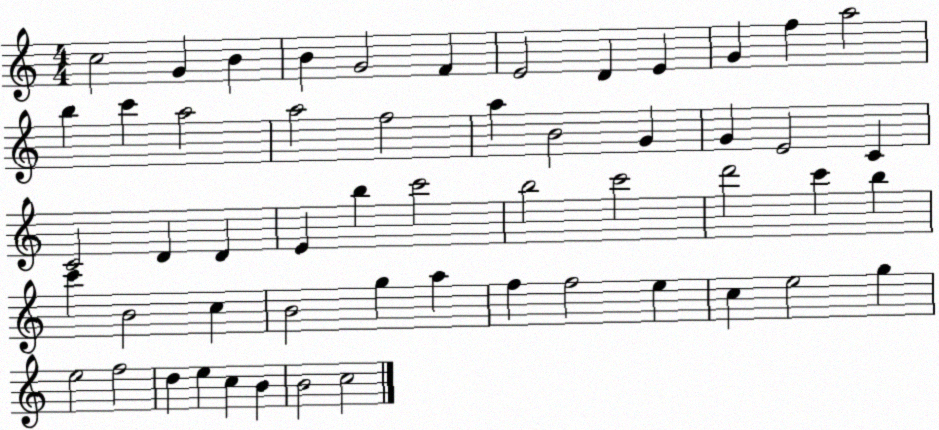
X:1
T:
M:4/4
L:1/8
K:C
c4 G2 B2 | B2 G4 F2 | E4 D2 E2 | G2 f2 a4 |
b2 c'2 a4 | a4 f4 | a2 B4 G2 | G2 E4 C2 |
C4 D2 D2 | E2 b2 c'4 | b4 c'4 | d'4 c'2 b2 |
c'2 B4 c2 | B4 g2 a2 | f2 f4 e2 | c2 e4 g2 |
e4 f4 | d2 e2 c2 B2 | B4 c4 |]